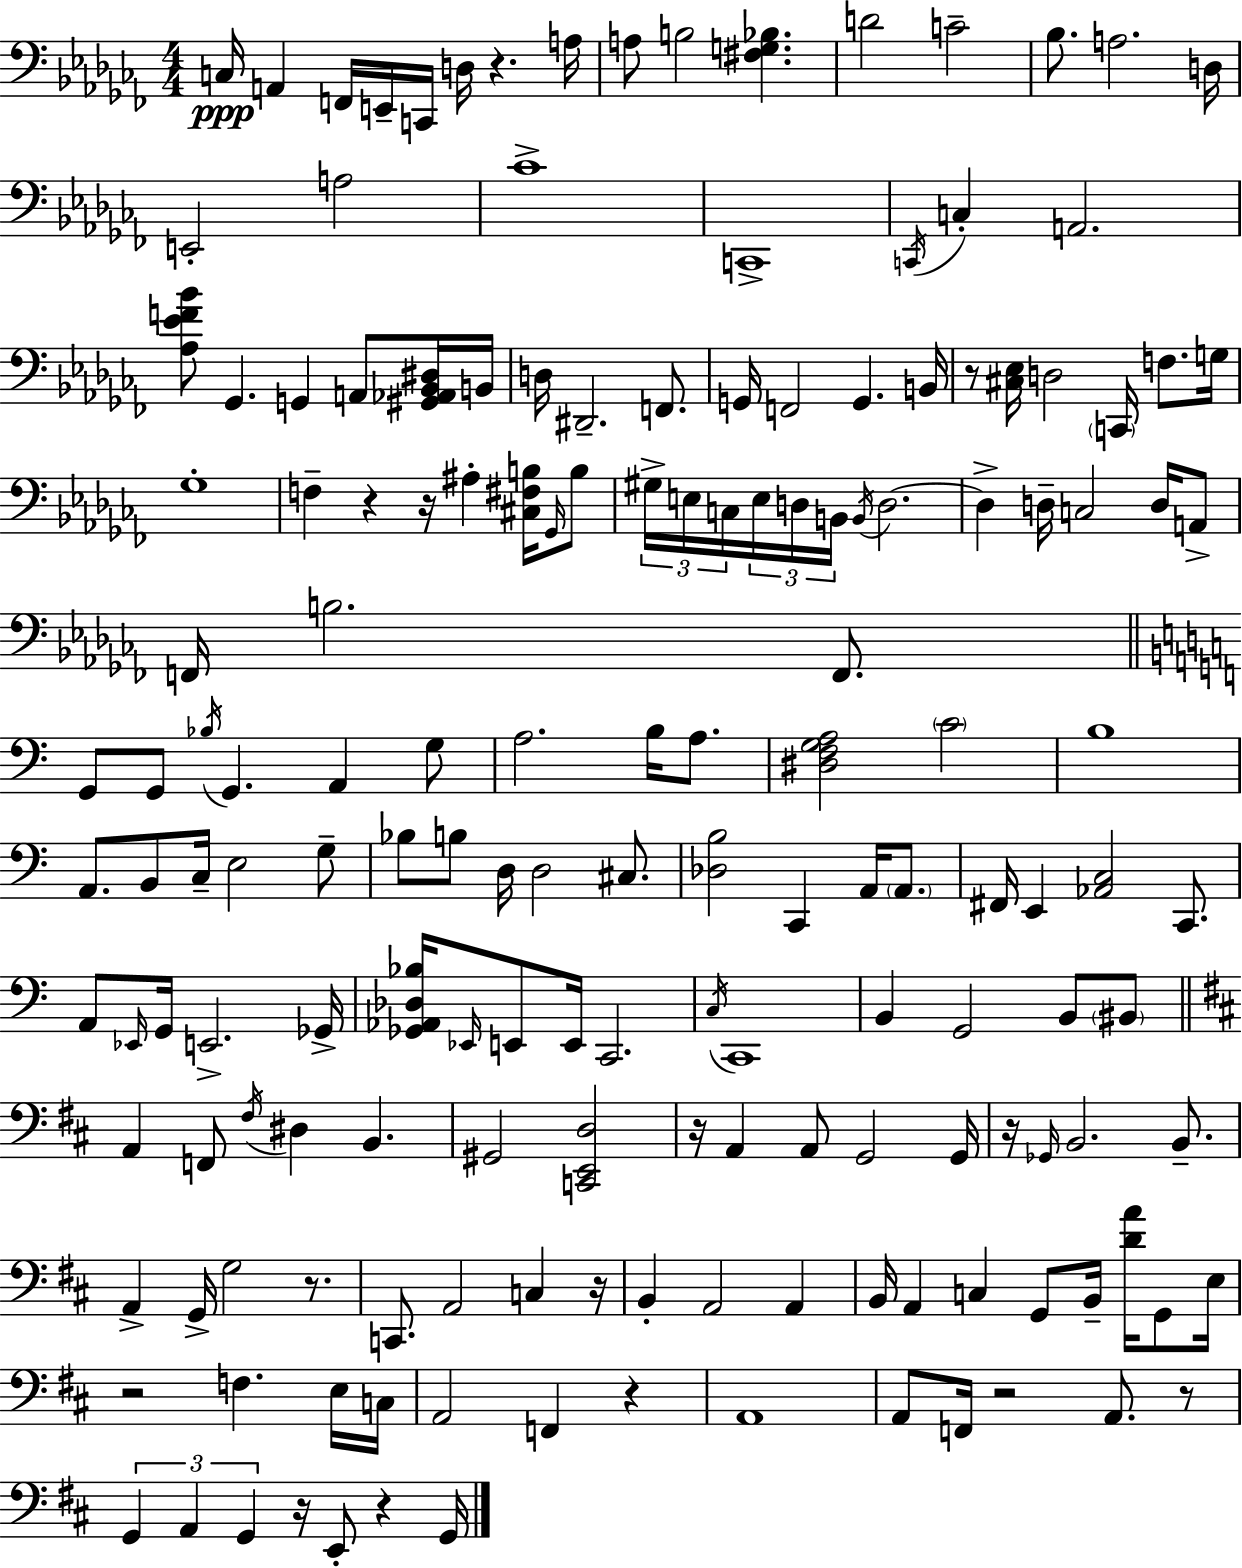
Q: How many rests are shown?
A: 14